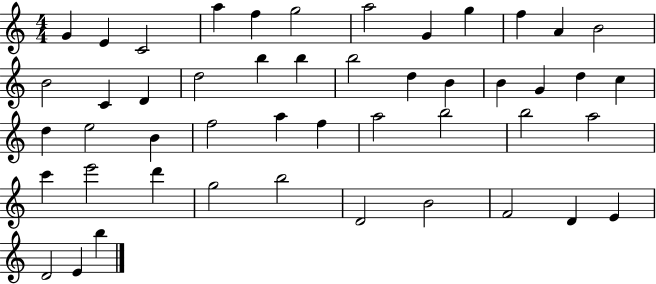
X:1
T:
M:4/4
L:1/8
K:C
G2 E2 C4 | a2 f2 g4 | a4 G2 g2 | f2 A2 B4 |
B4 C2 D2 | d4 b2 b2 | b4 d2 B2 | B2 G2 d2 c2 |
d2 e4 B2 | f4 a2 f2 | a4 b4 | b4 a4 |
c'2 e'4 d'2 | g4 b4 | D4 B4 | F4 D2 E2 |
D4 E2 b2 |]